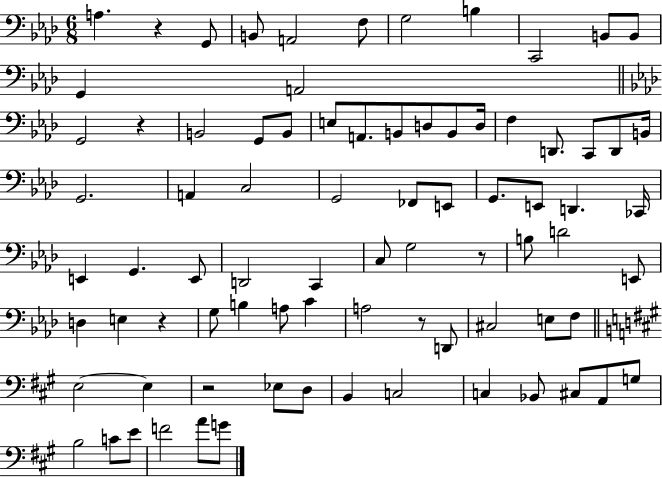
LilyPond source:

{
  \clef bass
  \numericTimeSignature
  \time 6/8
  \key aes \major
  a4. r4 g,8 | b,8 a,2 f8 | g2 b4 | c,2 b,8 b,8 | \break g,4 a,2 | \bar "||" \break \key aes \major g,2 r4 | b,2 g,8 b,8 | e8 a,8. b,8 d8 b,8 d16 | f4 d,8. c,8 d,8 b,16 | \break g,2. | a,4 c2 | g,2 fes,8 e,8 | g,8. e,8 d,4. ces,16 | \break e,4 g,4. e,8 | d,2 c,4 | c8 g2 r8 | b8 d'2 e,8 | \break d4 e4 r4 | g8 b4 a8 c'4 | a2 r8 d,8 | cis2 e8 f8 | \break \bar "||" \break \key a \major e2~ e4 | r2 ees8 d8 | b,4 c2 | c4 bes,8 cis8 a,8 g8 | \break b2 c'8 e'8 | f'2 a'8 g'8 | \bar "|."
}